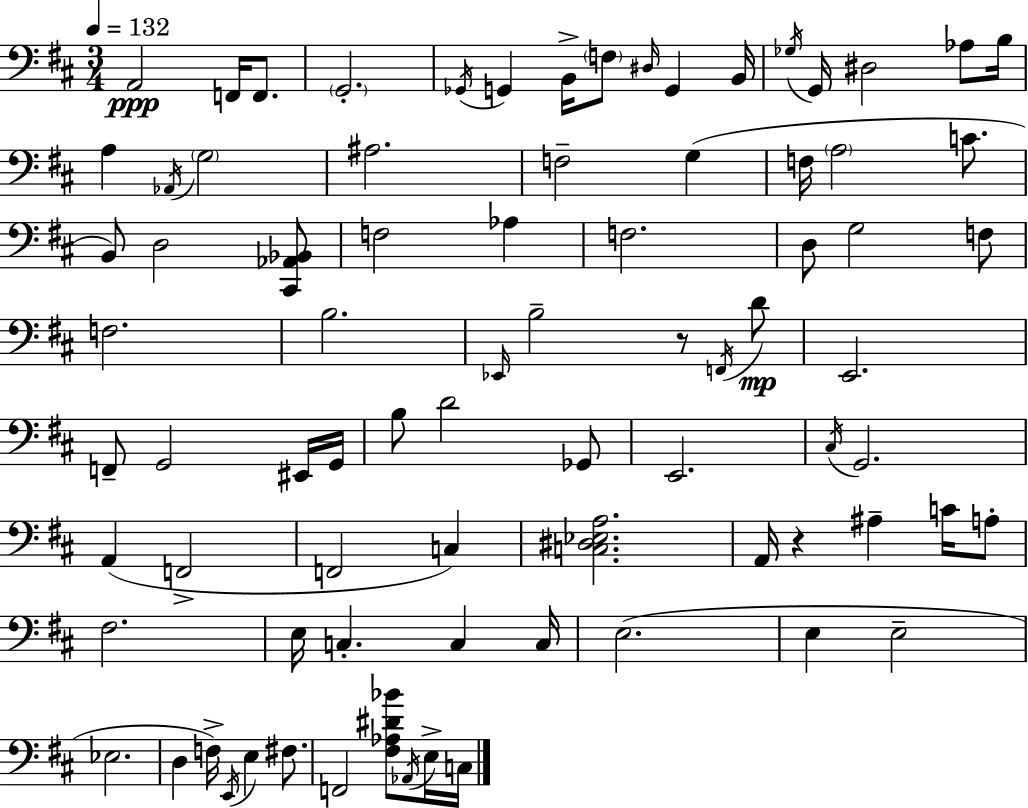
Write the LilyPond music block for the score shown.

{
  \clef bass
  \numericTimeSignature
  \time 3/4
  \key d \major
  \tempo 4 = 132
  a,2\ppp f,16 f,8. | \parenthesize g,2.-. | \acciaccatura { ges,16 } g,4 b,16-> \parenthesize f8 \grace { dis16 } g,4 b,16 | \acciaccatura { ges16 } g,16 dis2 aes8 b16 | \break a4 \acciaccatura { aes,16 } \parenthesize g2 | ais2. | f2-- g4( | f16 \parenthesize a2 c'8. | \break b,8) d2 <cis, aes, bes,>8 | f2 aes4 | f2. | d8 g2 f8 | \break f2. | b2. | \grace { ees,16 } b2-- r8 \acciaccatura { f,16 } d'8\mp | e,2. | \break f,8-- g,2 eis,16 g,16 | b8 d'2 ges,8 | e,2. | \acciaccatura { cis16 } g,2. | \break a,4( f,2-> | f,2 c4) | <c dis ees a>2. | a,16 r4 ais4-- c'16 a8-. | \break fis2. | e16 c4.-. c4 c16 | e2.( | e4 e2-- | \break ees2. | d4 f16->) \acciaccatura { e,16 } e4 fis8. | f,2 <fis aes dis' bes'>8 \acciaccatura { aes,16 } e16-> c16 | \bar "|."
}